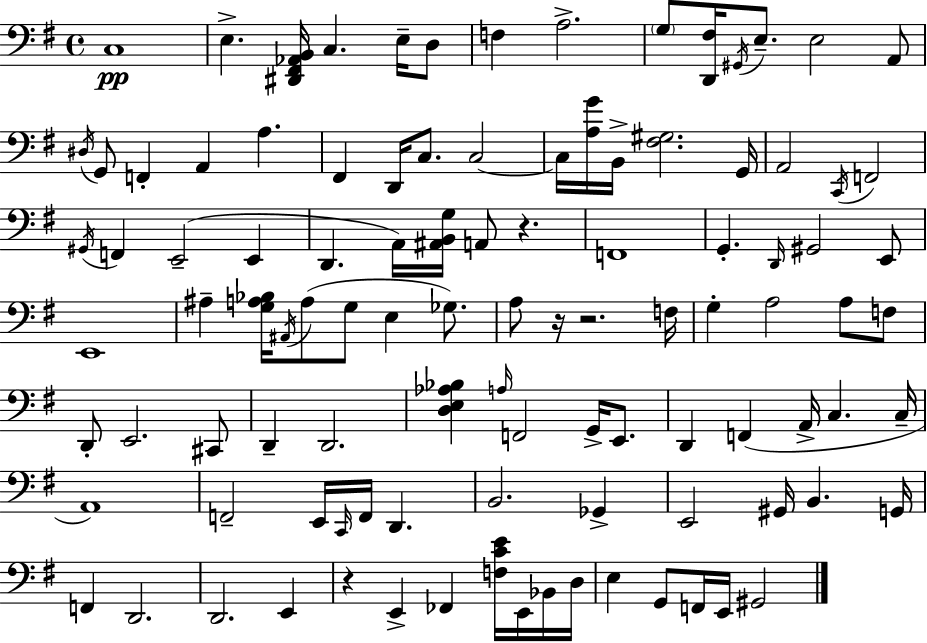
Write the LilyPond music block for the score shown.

{
  \clef bass
  \time 4/4
  \defaultTimeSignature
  \key g \major
  c1\pp | e4.-> <dis, fis, aes, b,>16 c4. e16-- d8 | f4 a2.-> | \parenthesize g8 <d, fis>16 \acciaccatura { gis,16 } e8.-- e2 a,8 | \break \acciaccatura { dis16 } g,8 f,4-. a,4 a4. | fis,4 d,16 c8. c2~ | c16 <a g'>16 b,16-> <fis gis>2. g,16 | a,2 \acciaccatura { c,16 } f,2 | \break \acciaccatura { gis,16 } f,4 e,2--( e,4 | d,4. a,16) <ais, b, g>16 a,8 r4. | f,1 | g,4.-. \grace { d,16 } gis,2 e,8 | \break e,1 | ais4-- <g a bes>16 \acciaccatura { ais,16 }( a8 g8 e4 ges8.) | a8 r16 r2. f16 | g4-. a2 a8 f8 | \break d,8-. e,2. cis,8 | d,4-- d,2. | <d e aes bes>4 \grace { a16 } f,2 g,16-> e,8. | d,4 f,4( a,16-> c4. c16-- | \break a,1) | f,2-- e,16 \grace { c,16 } f,16 d,4. | b,2. ges,4-> | e,2 gis,16 b,4. g,16 | \break f,4 d,2. | d,2. e,4 | r4 e,4-> fes,4 <f c' e'>16 e,16 bes,16 d16 | e4 g,8 f,16 e,16 gis,2 | \break \bar "|."
}